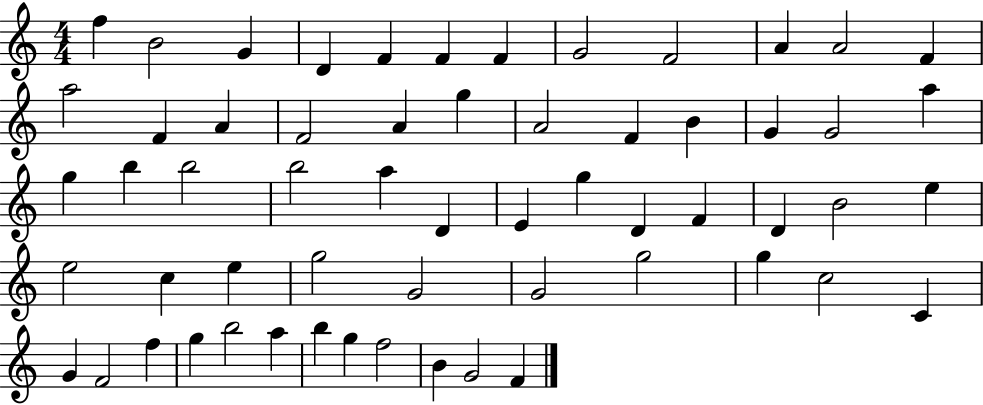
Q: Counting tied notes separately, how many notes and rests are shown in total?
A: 59